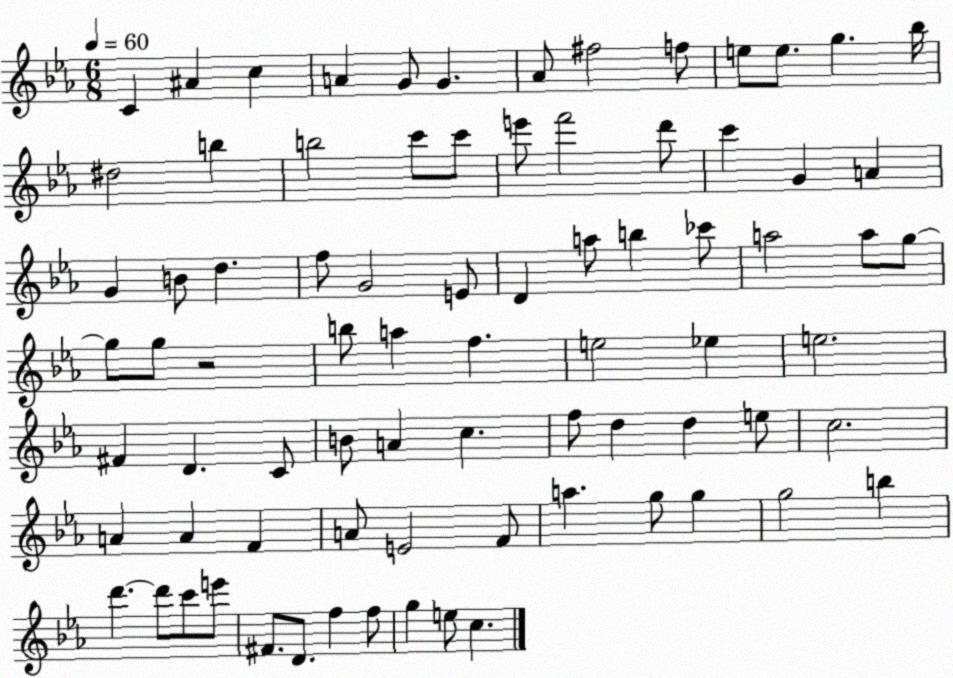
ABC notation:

X:1
T:
M:6/8
L:1/8
Q:1/4=60
K:Eb
C2 ^A2 c2 | =A2 G G3 | A ^f4 =f | =e =e3/2 g3 b/2 |
^d4 =b2 | =b4 c' c' | =e' f'4 d' | c'2 G2 =A2 |
G2 =B d3 | f G4 =E | D2 =a =b2 _c' | =a4 =a g- |
g g z4 | =b =a2 f3 | =e4 _e2 | =e6 |
^F2 D3 C | =B =A2 c3 | f d2 d2 =e | c6 |
=A2 =A2 F2 | =A =E4 F | =a3 g g2 | g4 =b2 |
d'3- d' c' =e' | ^F3/2 D3/2 =f2 =f | g2 =e c3 |]